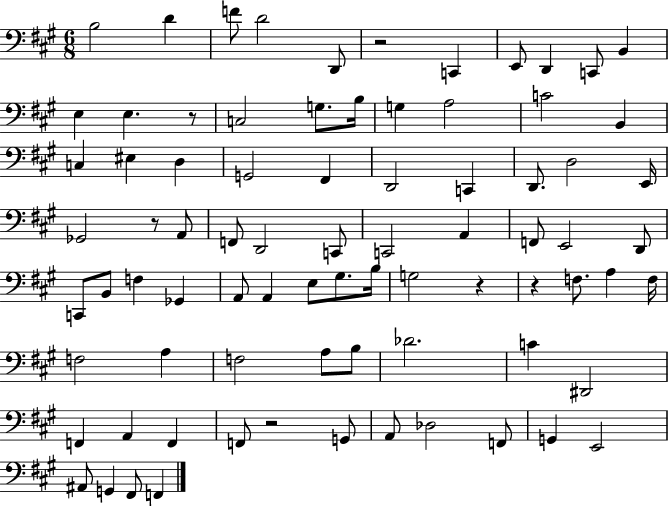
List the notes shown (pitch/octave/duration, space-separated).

B3/h D4/q F4/e D4/h D2/e R/h C2/q E2/e D2/q C2/e B2/q E3/q E3/q. R/e C3/h G3/e. B3/s G3/q A3/h C4/h B2/q C3/q E#3/q D3/q G2/h F#2/q D2/h C2/q D2/e. D3/h E2/s Gb2/h R/e A2/e F2/e D2/h C2/e C2/h A2/q F2/e E2/h D2/e C2/e B2/e F3/q Gb2/q A2/e A2/q E3/e G#3/e. B3/s G3/h R/q R/q F3/e. A3/q F3/s F3/h A3/q F3/h A3/e B3/e Db4/h. C4/q D#2/h F2/q A2/q F2/q F2/e R/h G2/e A2/e Db3/h F2/e G2/q E2/h A#2/e G2/q F#2/e F2/q